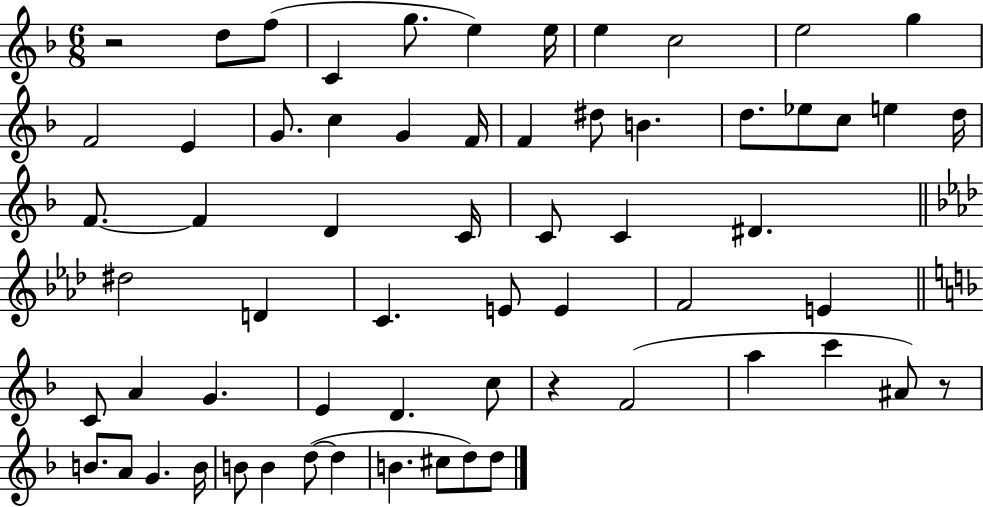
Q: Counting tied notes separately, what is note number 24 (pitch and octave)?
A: D5